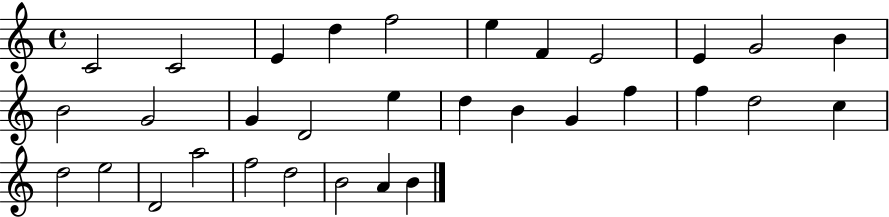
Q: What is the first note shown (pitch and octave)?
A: C4